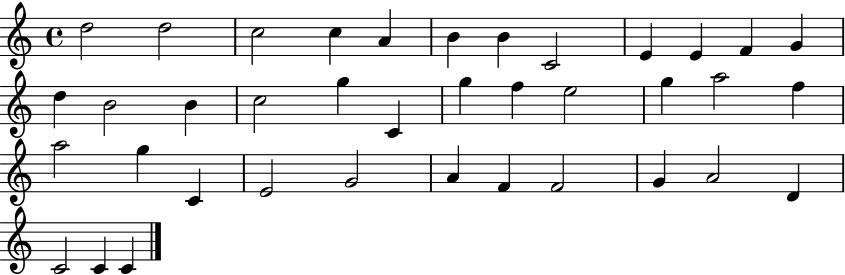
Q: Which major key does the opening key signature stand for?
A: C major